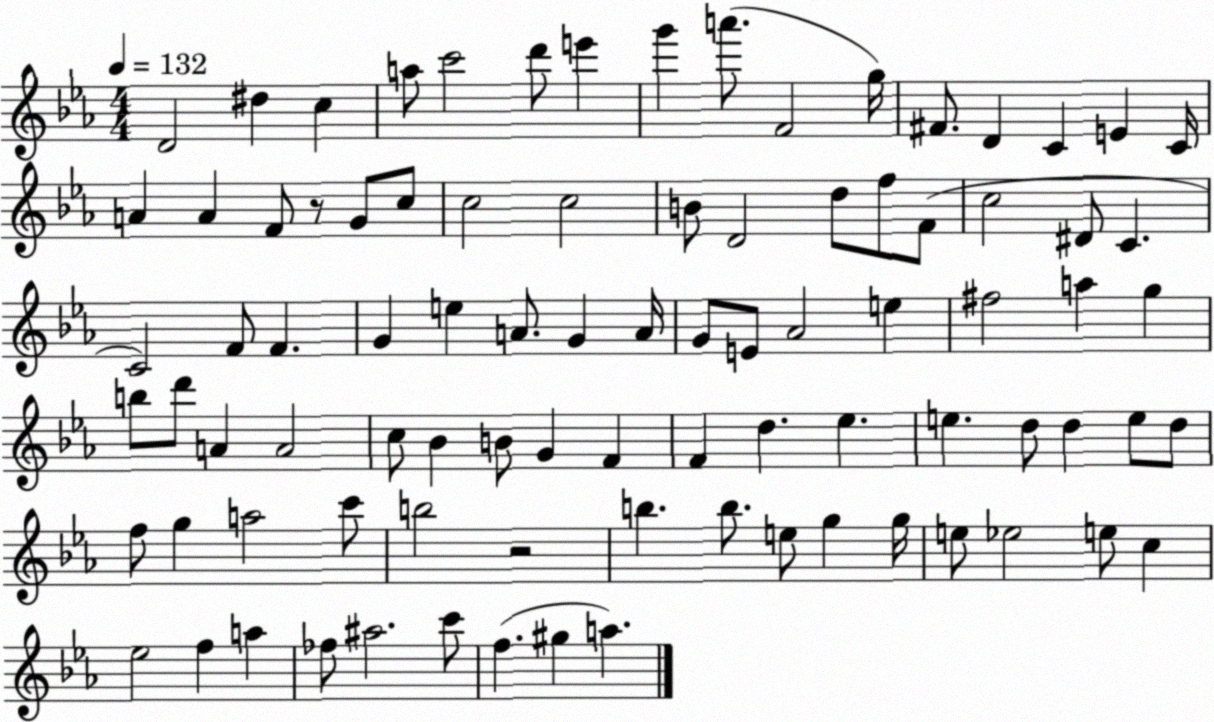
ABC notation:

X:1
T:
M:4/4
L:1/8
Q:1/4=132
K:Eb
D4 ^d2 c2 | =a c'4 d' =e'2 | g'2 (=a'3/2 F4 g/2) | ^F3/2 D2 C2 =E2 C/2 |
=A2 =A2 F z G c | c4 c4 | =B D4 d f (F | c4 ^D C3 |
C4) F F3 | G2 =e2 =A3/2 G2 =A/2 | G =E A4 =e2 | ^f4 =a2 g2 |
=b d' =A2 =A4 | c B2 =B G2 F2 | F2 d3 e3 | =e3 d d2 =e d |
f g2 =a4 c' | =b4 z4 | =b3 =b3/2 =e g2 g/2 | =e _e4 =e c2 |
e4 f2 =a2 | _f ^a6 c' | (f3 ^g2 =a3) |]